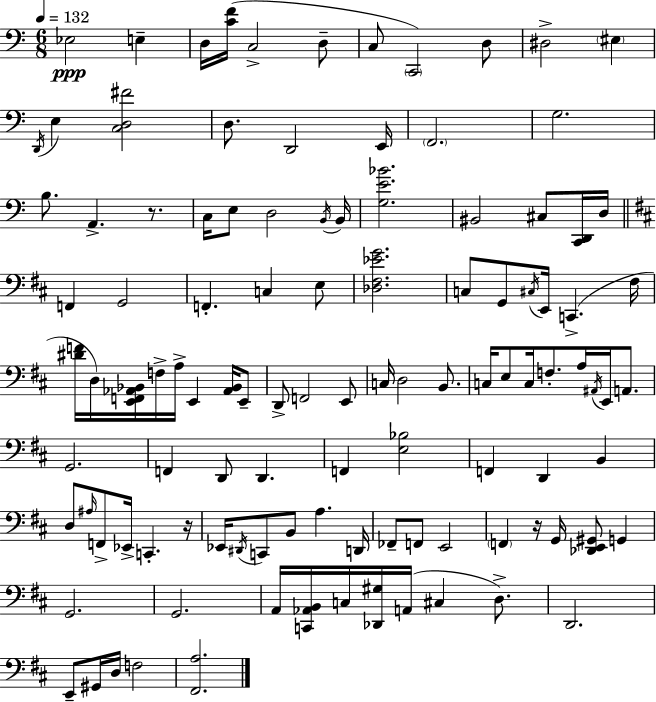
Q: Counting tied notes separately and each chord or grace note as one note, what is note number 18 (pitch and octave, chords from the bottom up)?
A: F2